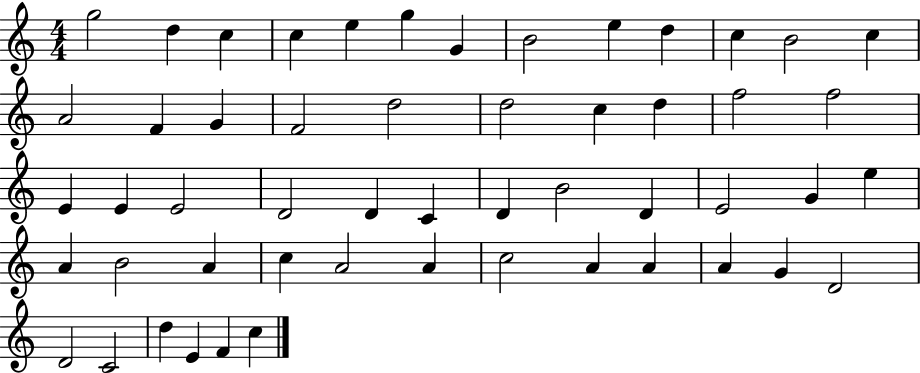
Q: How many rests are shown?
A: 0